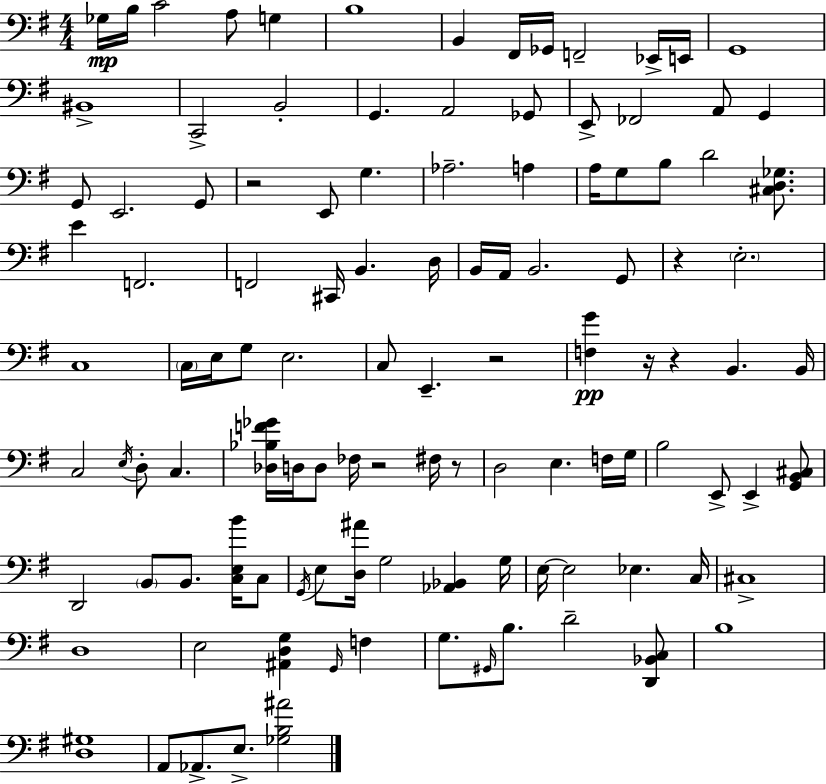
{
  \clef bass
  \numericTimeSignature
  \time 4/4
  \key g \major
  ges16\mp b16 c'2 a8 g4 | b1 | b,4 fis,16 ges,16 f,2-- ees,16-> e,16 | g,1 | \break bis,1-> | c,2-> b,2-. | g,4. a,2 ges,8 | e,8-> fes,2 a,8 g,4 | \break g,8 e,2. g,8 | r2 e,8 g4. | aes2.-- a4 | a16 g8 b8 d'2 <cis d ges>8. | \break e'4 f,2. | f,2 cis,16 b,4. d16 | b,16 a,16 b,2. g,8 | r4 \parenthesize e2.-. | \break c1 | \parenthesize c16 e16 g8 e2. | c8 e,4.-- r2 | <f g'>4\pp r16 r4 b,4. b,16 | \break c2 \acciaccatura { e16 } d8-. c4. | <des bes f' ges'>16 d16 d8 fes16 r2 fis16 r8 | d2 e4. f16 g16 | b2 e,8-> e,4-> <g, b, cis>8 | \break d,2 \parenthesize b,8 b,8. <c e b'>16 c8 | \acciaccatura { g,16 } e8 <d ais'>16 g2 <aes, bes,>4 g16 | e16~ e2 ees4. c16 | cis1-> | \break d1 | e2 <ais, d g>4 \grace { g,16 } f4 | g8. \grace { gis,16 } b8. d'2-- <d, bes, c>8 | b1 | \break <d gis>1 | a,8 aes,8.-> e8.-> <ges b ais'>2 | \bar "|."
}